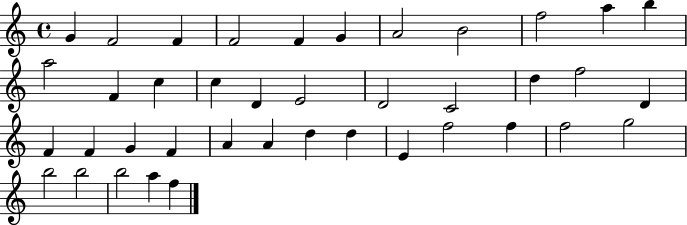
G4/q F4/h F4/q F4/h F4/q G4/q A4/h B4/h F5/h A5/q B5/q A5/h F4/q C5/q C5/q D4/q E4/h D4/h C4/h D5/q F5/h D4/q F4/q F4/q G4/q F4/q A4/q A4/q D5/q D5/q E4/q F5/h F5/q F5/h G5/h B5/h B5/h B5/h A5/q F5/q